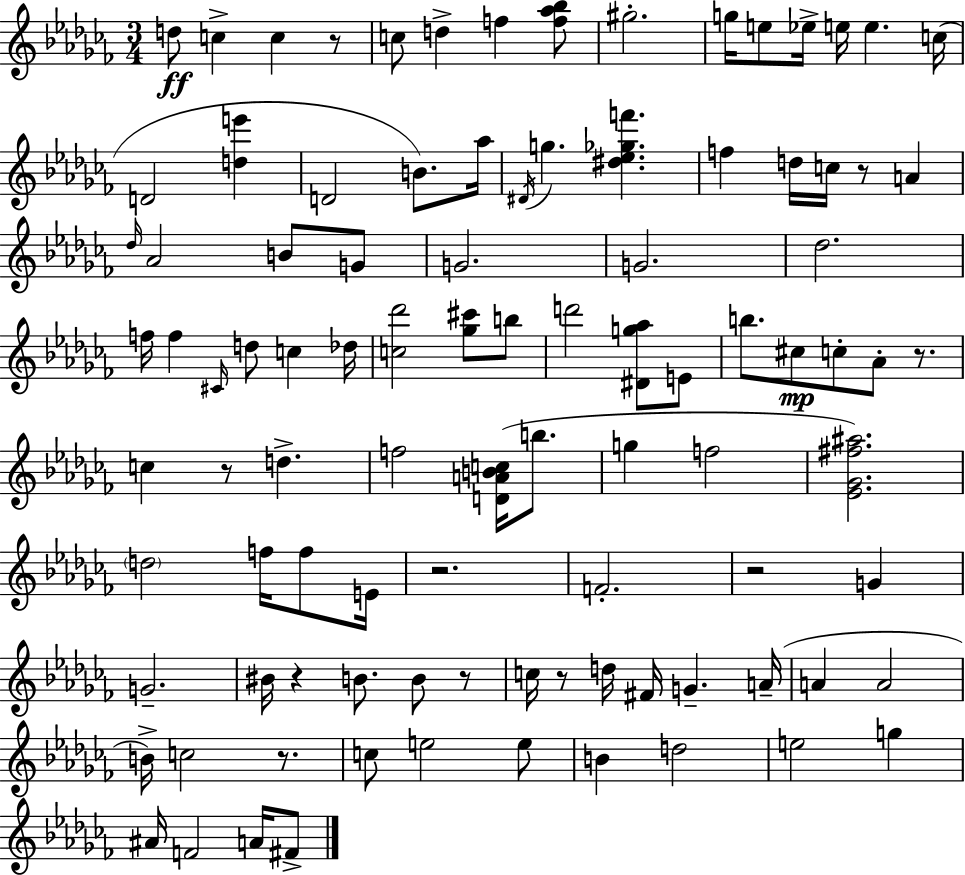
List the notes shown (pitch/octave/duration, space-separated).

D5/e C5/q C5/q R/e C5/e D5/q F5/q [F5,Ab5,Bb5]/e G#5/h. G5/s E5/e Eb5/s E5/s E5/q. C5/s D4/h [D5,E6]/q D4/h B4/e. Ab5/s {D#4/s} G5/q. [D#5,Eb5,Gb5,F6]/q. F5/q D5/s C5/s R/e A4/q {Db5/s} Ab4/h B4/e G4/e G4/h. G4/h. Db5/h. F5/s F5/q {C#4/s} D5/e C5/q Db5/s [C5,Db6]/h [Gb5,C#6]/e B5/e D6/h [D#4,G5,Ab5]/e E4/e B5/e. C#5/e C5/e Ab4/e R/e. C5/q R/e D5/q. F5/h [D4,A4,B4,C5]/s B5/e. G5/q F5/h [Eb4,Gb4,F#5,A#5]/h. D5/h F5/s F5/e E4/s R/h. F4/h. R/h G4/q G4/h. B#4/s R/q B4/e. B4/e R/e C5/s R/e D5/s F#4/s G4/q. A4/s A4/q A4/h B4/s C5/h R/e. C5/e E5/h E5/e B4/q D5/h E5/h G5/q A#4/s F4/h A4/s F#4/e